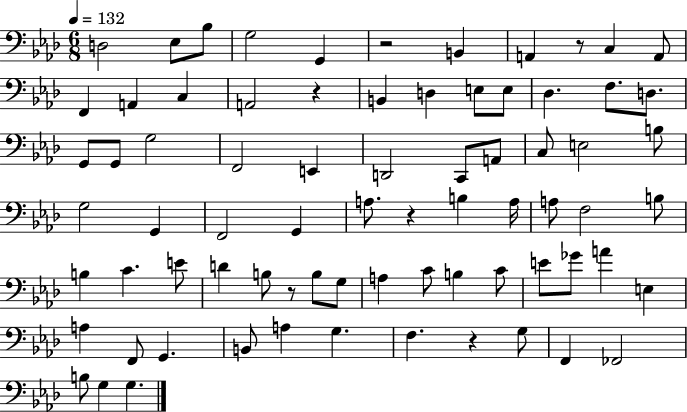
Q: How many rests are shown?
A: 6